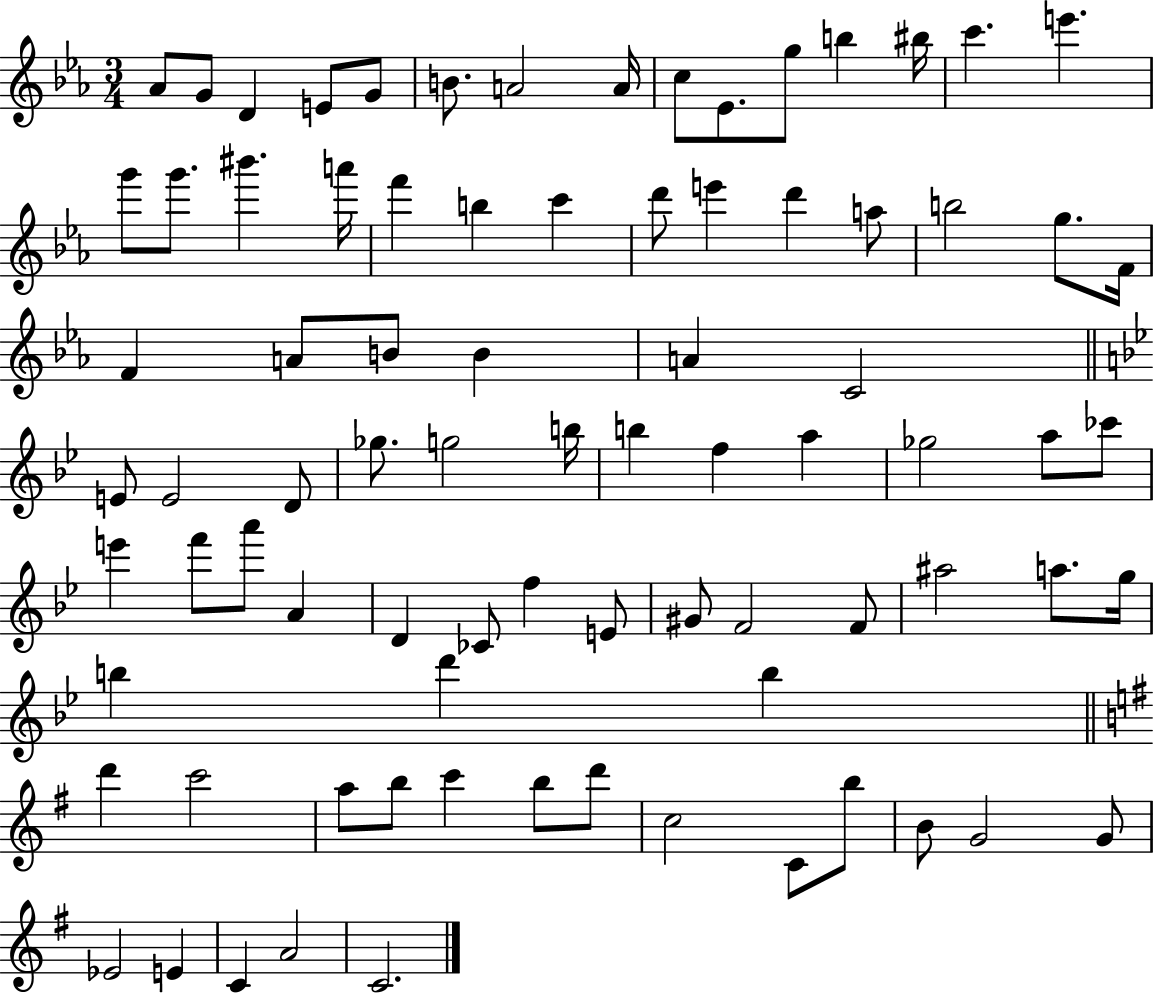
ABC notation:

X:1
T:
M:3/4
L:1/8
K:Eb
A G D2 =E G | =B3/2 =A4 =A/2 | c E3/2 g =b2 ^b/2 | c'3 =e'3 |
g' g'3/2 ^b'3 =a'/2 | f'2 =b2 c'2 | d' =e'2 d'2 =a | =b4 g3/2 F/2 |
F2 =A =B =B2 | =A2 C4 ||
K:Bb
=E =E4 D | _g3/2 =g4 =b/2 | =b2 f2 a2 | _g4 a _c' |
=e'2 f' a' A2 | D2 _C f2 =E | ^G F4 F | ^a4 =a3/2 g/2 |
=b2 d'2 =b2 ||
K:Em
d'2 c'4 | a b c'2 b d' | c4 C b | B G4 G |
_E4 =E2 | C2 A4 | C6 |]